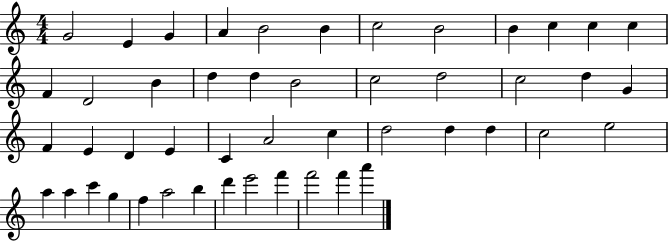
{
  \clef treble
  \numericTimeSignature
  \time 4/4
  \key c \major
  g'2 e'4 g'4 | a'4 b'2 b'4 | c''2 b'2 | b'4 c''4 c''4 c''4 | \break f'4 d'2 b'4 | d''4 d''4 b'2 | c''2 d''2 | c''2 d''4 g'4 | \break f'4 e'4 d'4 e'4 | c'4 a'2 c''4 | d''2 d''4 d''4 | c''2 e''2 | \break a''4 a''4 c'''4 g''4 | f''4 a''2 b''4 | d'''4 e'''2 f'''4 | f'''2 f'''4 a'''4 | \break \bar "|."
}